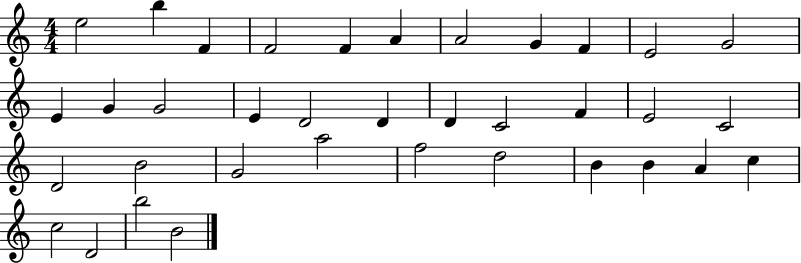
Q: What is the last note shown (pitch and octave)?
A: B4